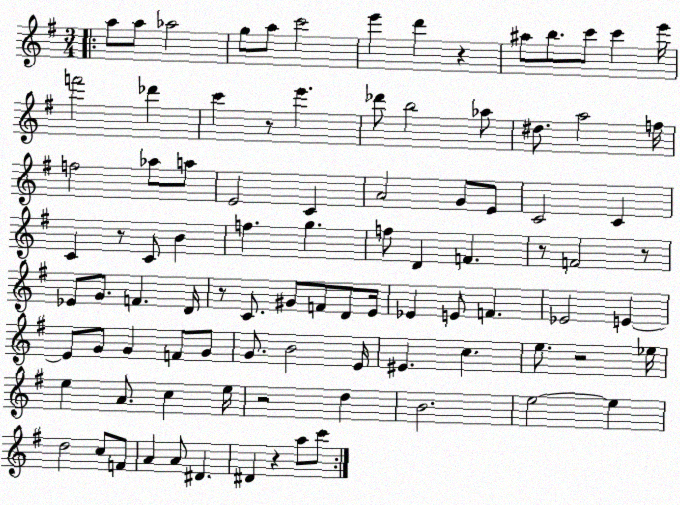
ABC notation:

X:1
T:
M:3/4
L:1/8
K:G
|: a a _a4 | g a c'4 | e'2 d'2 z2 | ^a b3/2 c' c'2 e'/2 |
=f'4 _d'2 | c'2 z e'3 | _d' b4 _a | ^d3/2 a4 =f/2 |
=f4 _a =a | E4 C2 | A4 G E | C4 C2 |
C2 z C B2 | =f3 g3 | =f D2 =F3 | z =F4 z |
_E G3/2 =F3 D/2 | z C3/2 ^G =F D E/2 | _E2 =E =F3 | _E4 =E2- |
E G G2 =F G | G3/2 B4 E/2 | ^E3 c3 | e3/2 z4 _e/2 |
e2 A3/2 c2 e/2 | z4 d2 | B6 | e4- e2 |
d4 c =F | A2 A ^D3 | ^D2 z2 a c' :|